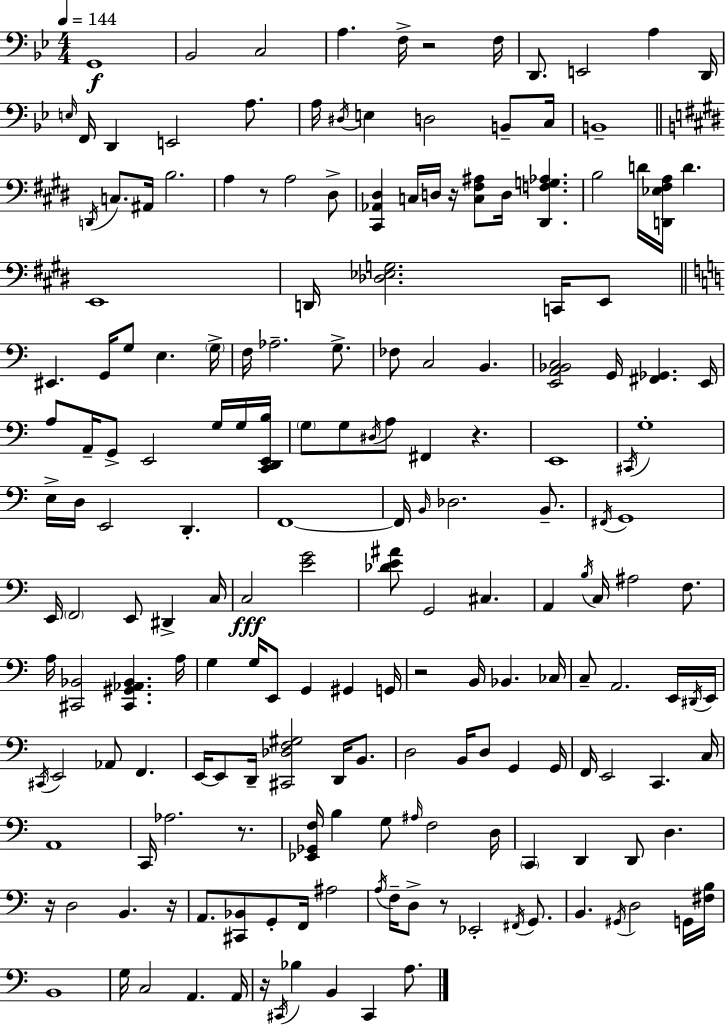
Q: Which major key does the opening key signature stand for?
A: Bb major